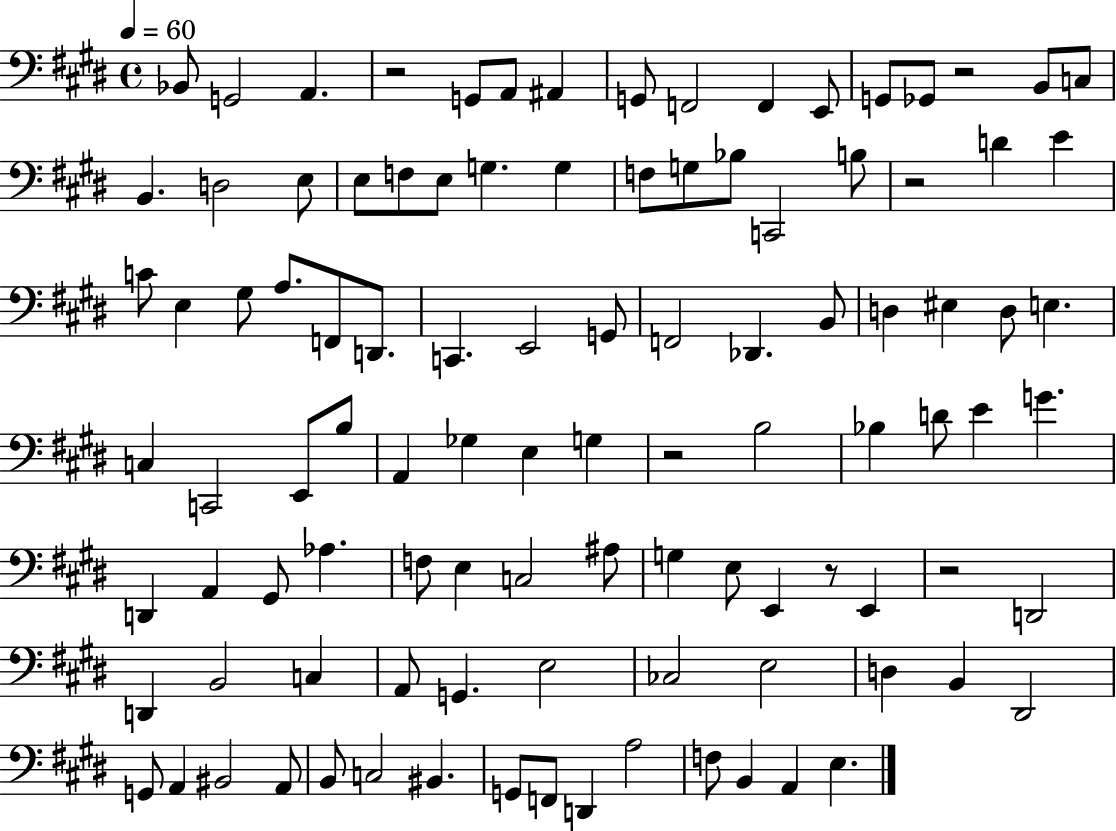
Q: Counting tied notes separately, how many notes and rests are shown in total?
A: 103